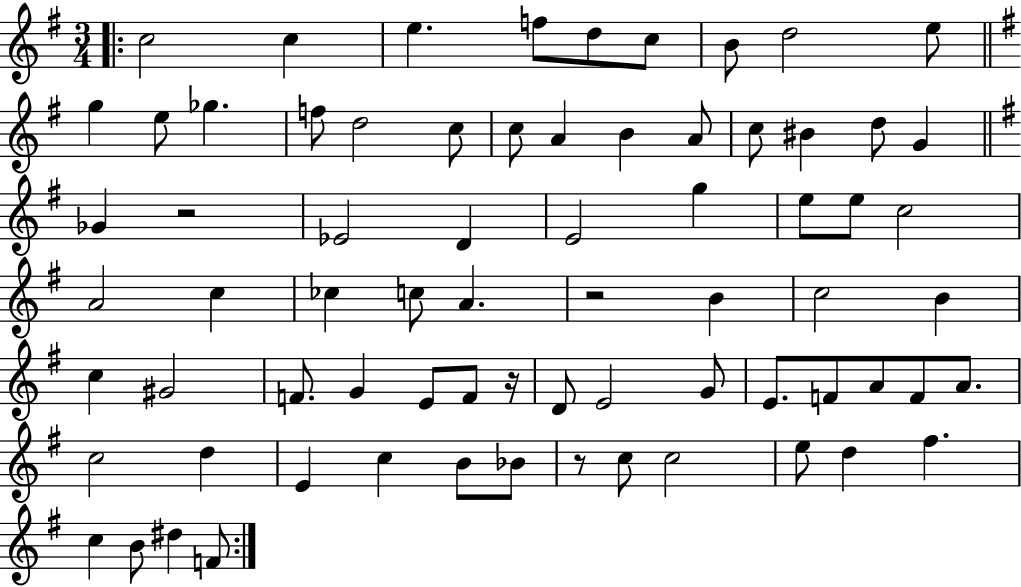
C5/h C5/q E5/q. F5/e D5/e C5/e B4/e D5/h E5/e G5/q E5/e Gb5/q. F5/e D5/h C5/e C5/e A4/q B4/q A4/e C5/e B#4/q D5/e G4/q Gb4/q R/h Eb4/h D4/q E4/h G5/q E5/e E5/e C5/h A4/h C5/q Cb5/q C5/e A4/q. R/h B4/q C5/h B4/q C5/q G#4/h F4/e. G4/q E4/e F4/e R/s D4/e E4/h G4/e E4/e. F4/e A4/e F4/e A4/e. C5/h D5/q E4/q C5/q B4/e Bb4/e R/e C5/e C5/h E5/e D5/q F#5/q. C5/q B4/e D#5/q F4/e